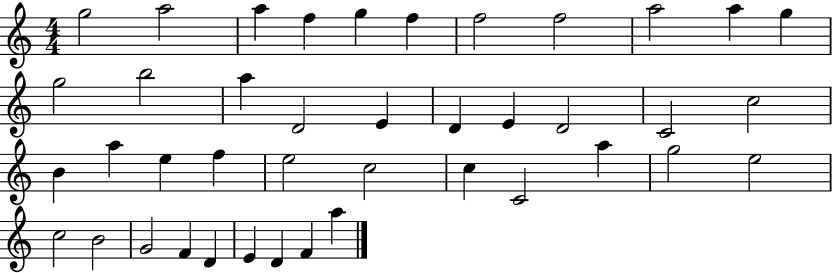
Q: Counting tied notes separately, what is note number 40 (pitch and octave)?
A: F4